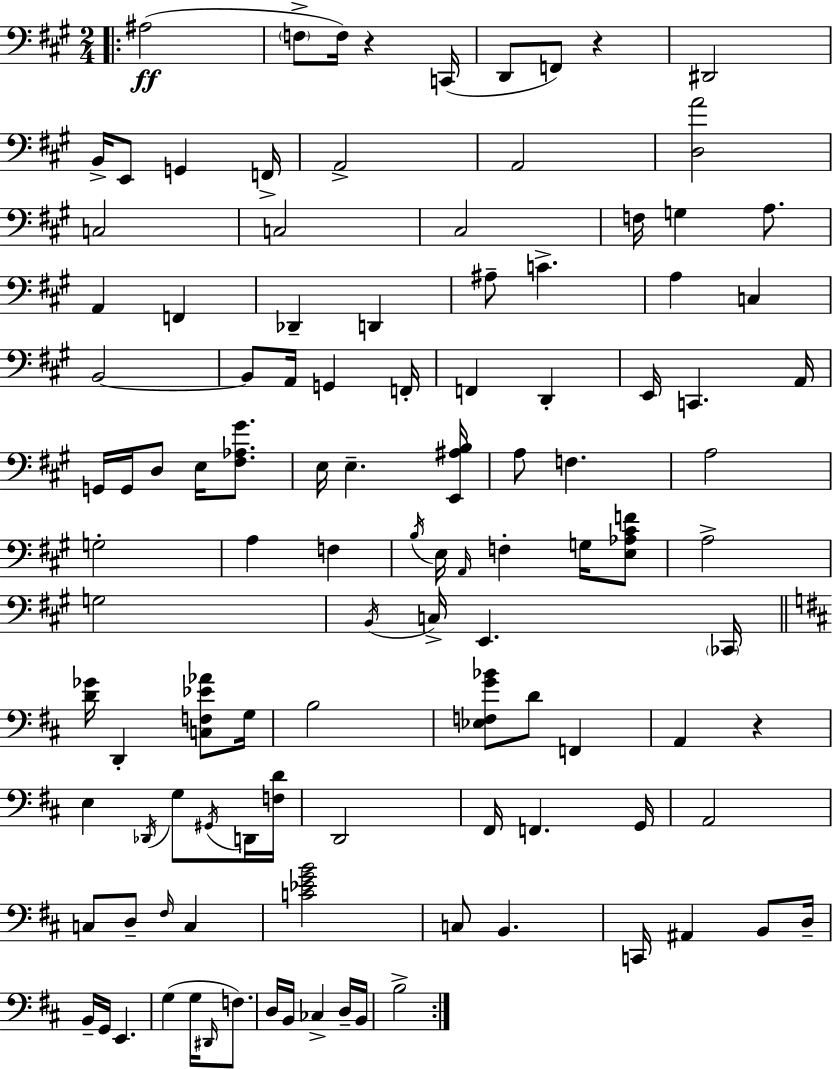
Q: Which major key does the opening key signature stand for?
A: A major